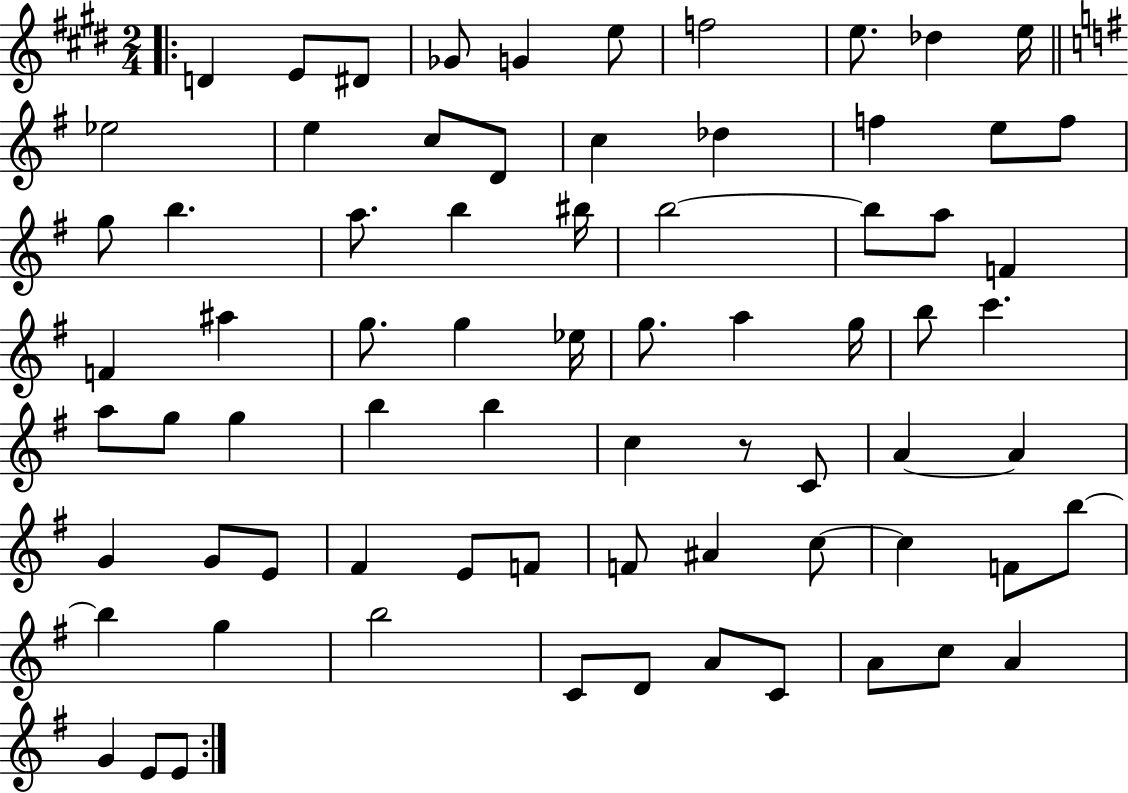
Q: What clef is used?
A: treble